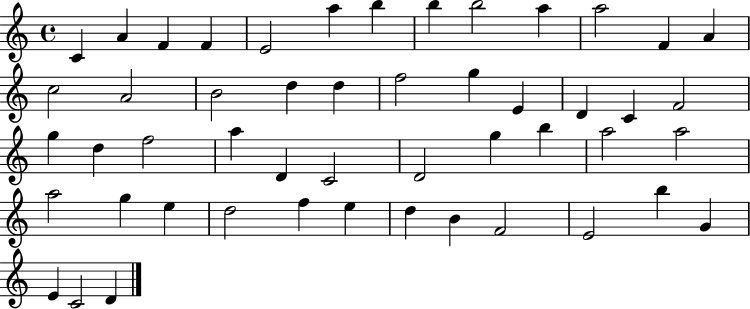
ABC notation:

X:1
T:
M:C
L:1/8
K:C
C2 A2 F2 F2 | E4 a2 b2 | b2 b4 a2 | a4 F2 A2 |
c4 A4 | B4 d2 d2 | f4 g2 E2 | D2 C2 F4 |
g2 d2 f4 | a2 D2 C4 | D4 g2 b2 | a4 a4 |
a4 g2 e2 | d4 f2 e2 | d2 B2 F4 | E4 b2 G2 |
E2 C4 D2 |]